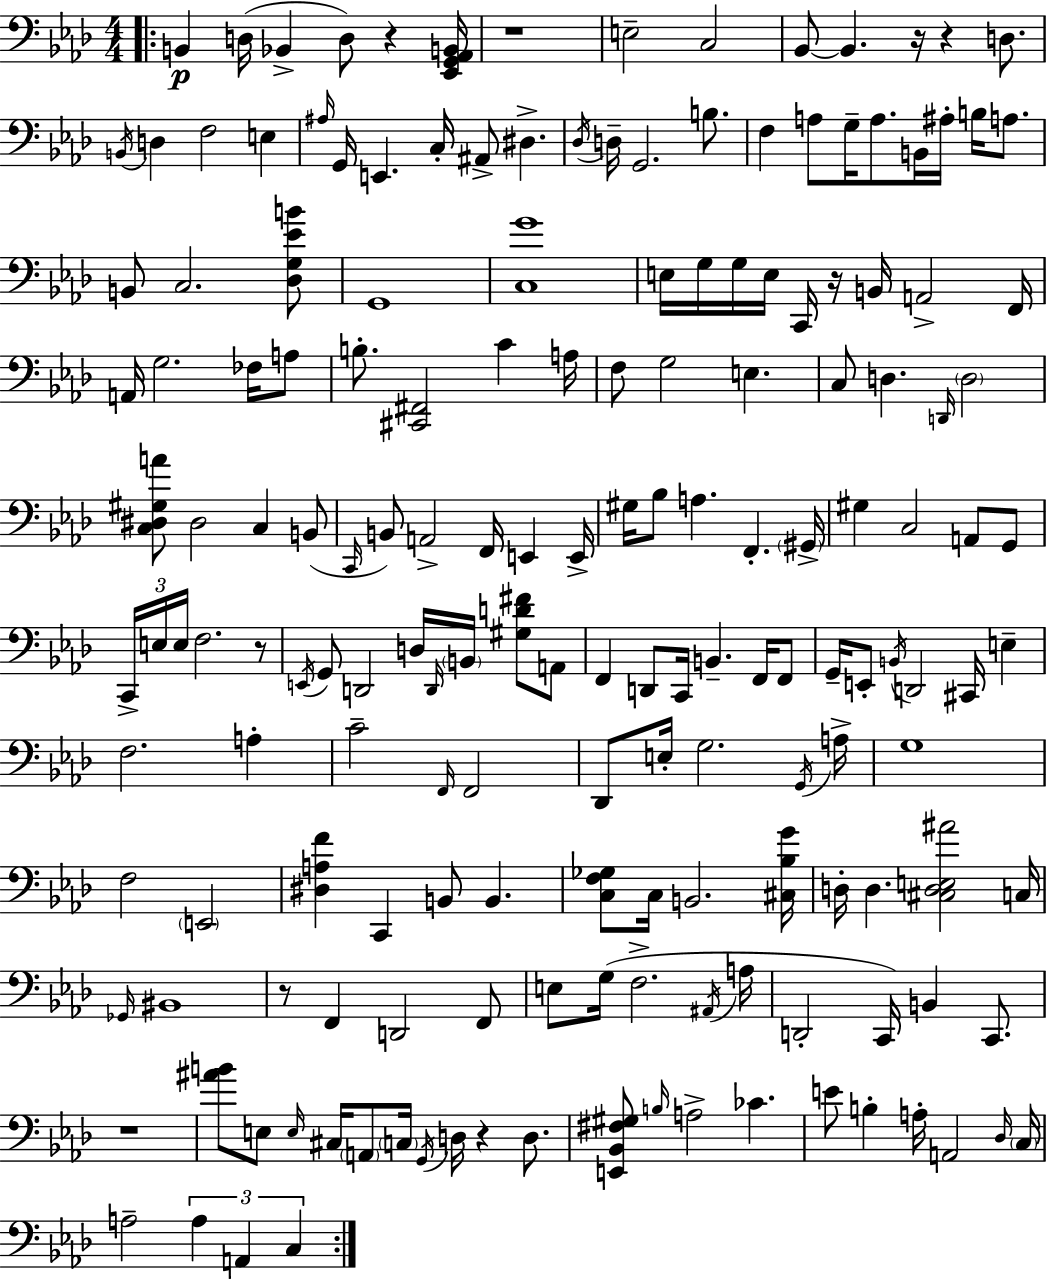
B2/q D3/s Bb2/q D3/e R/q [Eb2,G2,Ab2,B2]/s R/w E3/h C3/h Bb2/e Bb2/q. R/s R/q D3/e. {B2/s} D3/q F3/h E3/q {A#3/s} G2/s E2/q. C3/s A#2/e D#3/q. {Db3/s} D3/s G2/h. B3/e. F3/q A3/e G3/s A3/e. B2/s A#3/s B3/s A3/e. B2/e C3/h. [Db3,G3,Eb4,B4]/e G2/w [C3,G4]/w E3/s G3/s G3/s E3/s C2/s R/s B2/s A2/h F2/s A2/s G3/h. Fb3/s A3/e B3/e. [C#2,F#2]/h C4/q A3/s F3/e G3/h E3/q. C3/e D3/q. {D2/s} D3/h [C3,D#3,G#3,A4]/e D#3/h C3/q B2/e {C2/s} B2/e A2/h F2/s E2/q E2/s G#3/s Bb3/e A3/q. F2/q. G#2/s G#3/q C3/h A2/e G2/e 3(C2/s E3/s E3/s) F3/h. R/e {E2/s} G2/e D2/h D3/s {D2/s} B2/s [G#3,D4,F#4]/e A2/e F2/q D2/e C2/s B2/q. F2/s F2/e G2/s E2/e {B2/s} D2/h C#2/s E3/q F3/h. A3/q C4/h {F2/s} F2/h Db2/e E3/s G3/h. {G2/s} A3/s G3/w F3/h E2/h [D#3,A3,F4]/q C2/q B2/e B2/q. [C3,F3,Gb3]/e C3/s B2/h. [C#3,Bb3,G4]/s D3/s D3/q. [C#3,D3,E3,A#4]/h C3/s {Gb2/s} B#2/w R/e F2/q D2/h F2/e E3/e G3/s F3/h. {A#2/s} A3/s D2/h C2/s B2/q C2/e. R/w [A#4,B4]/e E3/e {E3/s} C#3/s A2/e C3/s {G2/s} D3/s R/q D3/e. [E2,Bb2,F#3,G#3]/e {B3/s} A3/h Cb4/q. E4/e B3/q A3/s A2/h {Db3/s} C3/s A3/h 3(A3/q A2/q C3/q)